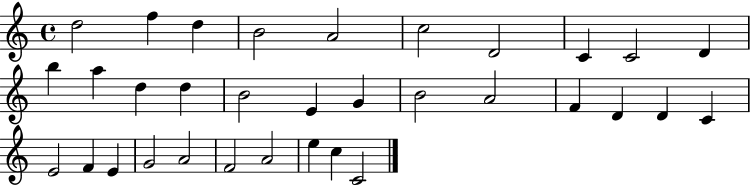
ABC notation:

X:1
T:
M:C
L:1/8
K:C
d4 f2 d2 | B4 A4 | c4 D4 | C2 C4 D2 |
b2 a2 d2 d2 | B4 E2 G2 | B4 A4 | F2 D2 D2 C2 |
E4 F2 E2 | G4 A4 | F4 A4 | e2 c2 C4 |]